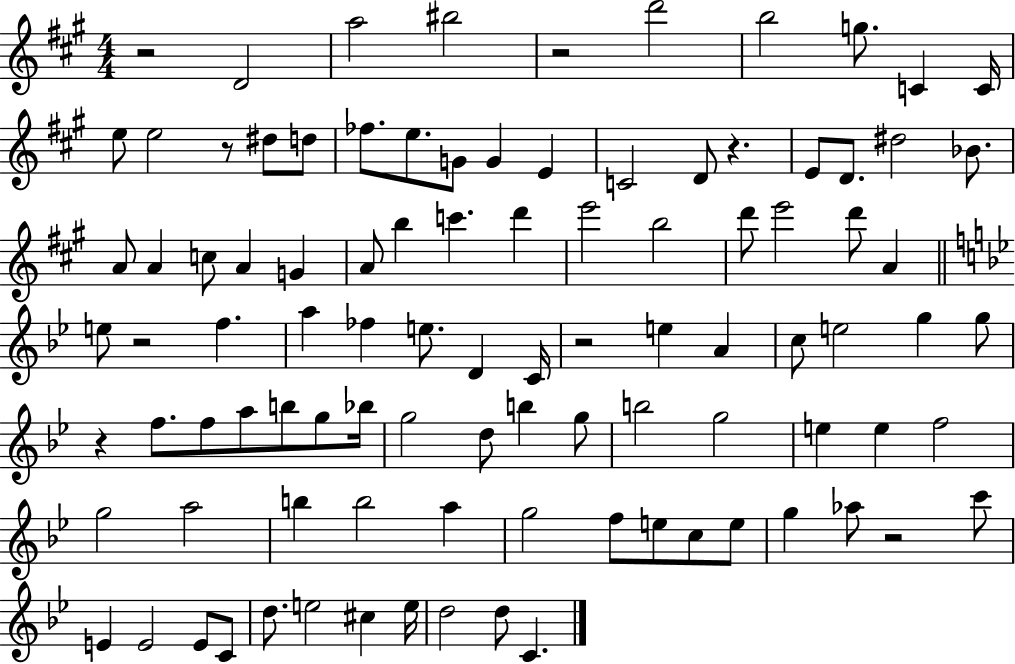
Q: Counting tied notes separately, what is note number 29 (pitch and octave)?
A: A4